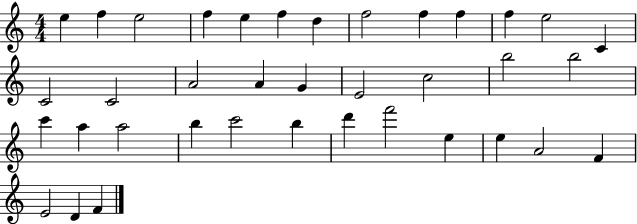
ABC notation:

X:1
T:
M:4/4
L:1/8
K:C
e2 f2 e4 | f2 e2 f2 d2 | f4 f2 f2 | f2 e4 C2 |
C4 C4 | A4 A2 G2 | E4 c4 | b4 b4 |
c'2 a2 a4 | b2 c'4 b2 | d'2 f'4 e2 | e2 A4 F2 |
E4 D2 F2 |]